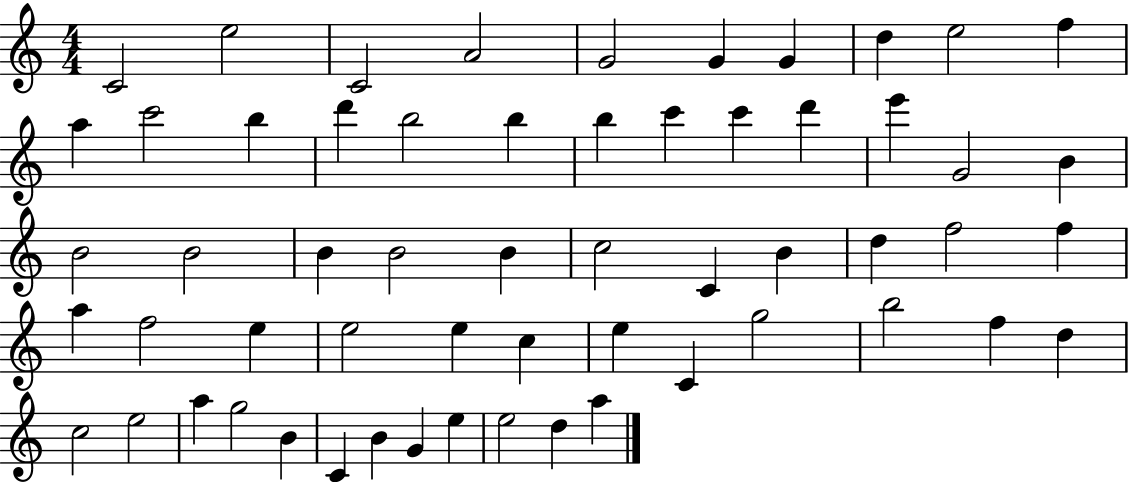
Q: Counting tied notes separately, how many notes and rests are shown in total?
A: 58